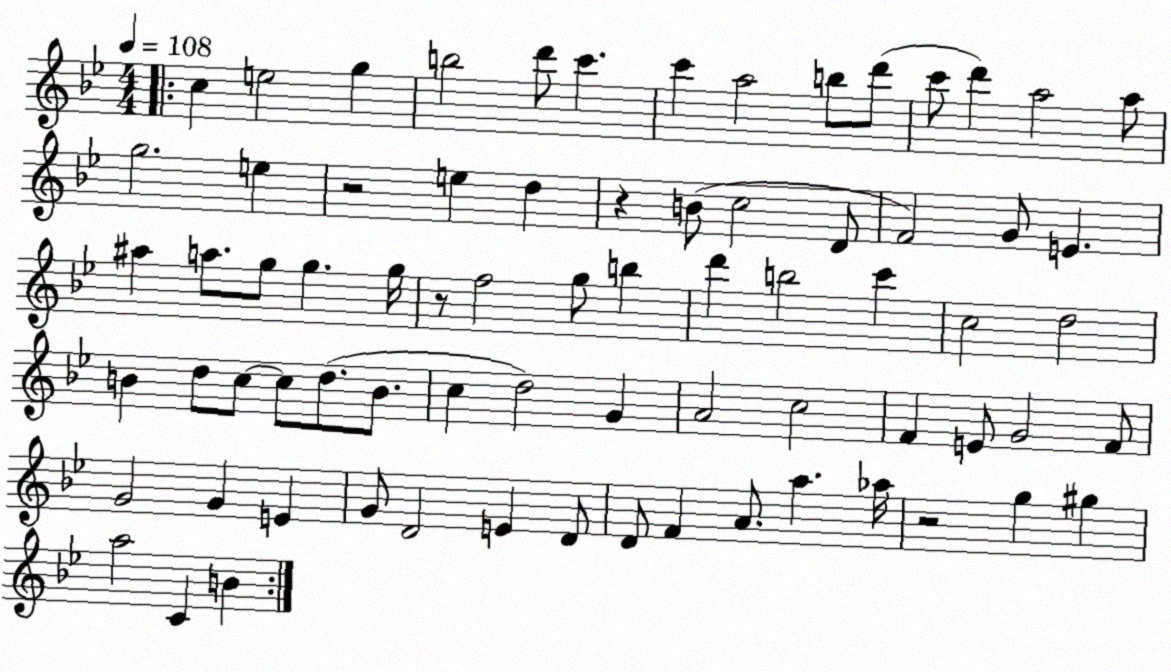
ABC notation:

X:1
T:
M:4/4
L:1/8
Q:1/4=108
K:Bb
|: c2 =e4 g2 | =b4 d' c'3 | c'2 a4 =b (d' | c' d'2) a4 a |
g6 =e2 | z4 =e2 d2 | z2 (=B c4 D | F4) G =E3 |
^a2 =a3/2 g g3 g/2 | z f4 g =b2 | d'2 =b4 c'2 | c4 d4 |
=B2 d c- c (d3/2 =B3/2 | c2 d4) G2 | A4 c4 | F2 =E G4 F |
G4 G2 =E2 | G D4 =E2 D | D F2 A3/2 a3 _a/2 | z4 g2 ^g2 |
a4 C2 =B2 :|